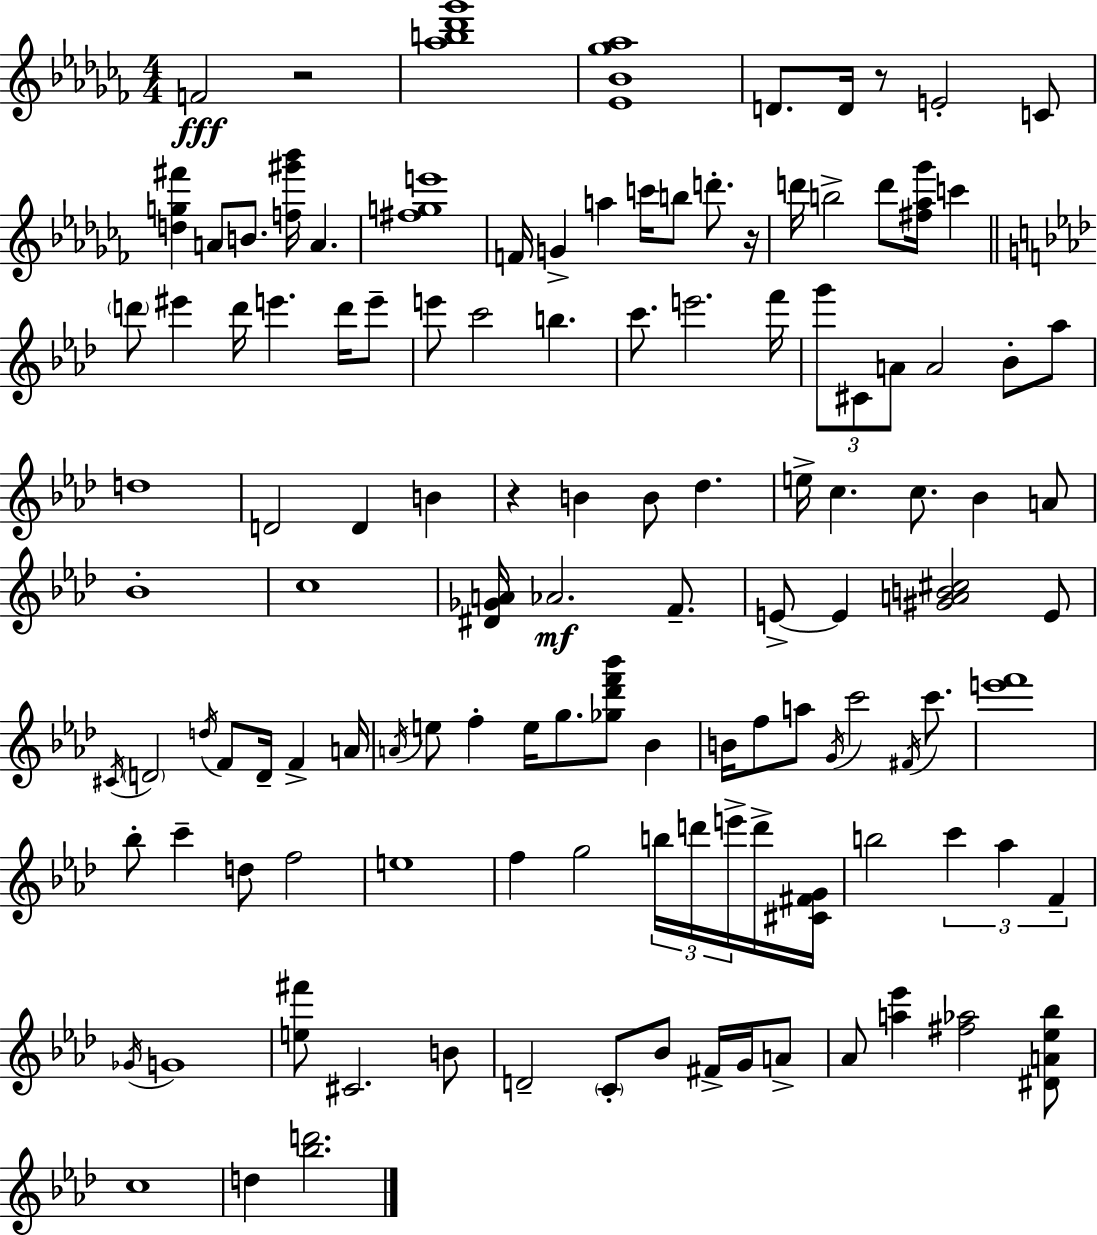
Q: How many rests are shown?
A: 4